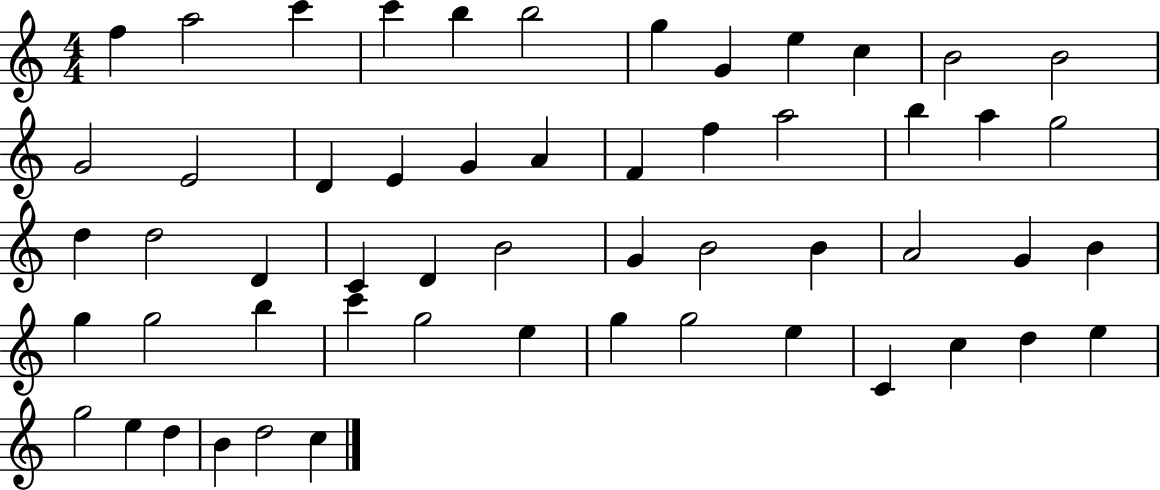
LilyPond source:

{
  \clef treble
  \numericTimeSignature
  \time 4/4
  \key c \major
  f''4 a''2 c'''4 | c'''4 b''4 b''2 | g''4 g'4 e''4 c''4 | b'2 b'2 | \break g'2 e'2 | d'4 e'4 g'4 a'4 | f'4 f''4 a''2 | b''4 a''4 g''2 | \break d''4 d''2 d'4 | c'4 d'4 b'2 | g'4 b'2 b'4 | a'2 g'4 b'4 | \break g''4 g''2 b''4 | c'''4 g''2 e''4 | g''4 g''2 e''4 | c'4 c''4 d''4 e''4 | \break g''2 e''4 d''4 | b'4 d''2 c''4 | \bar "|."
}